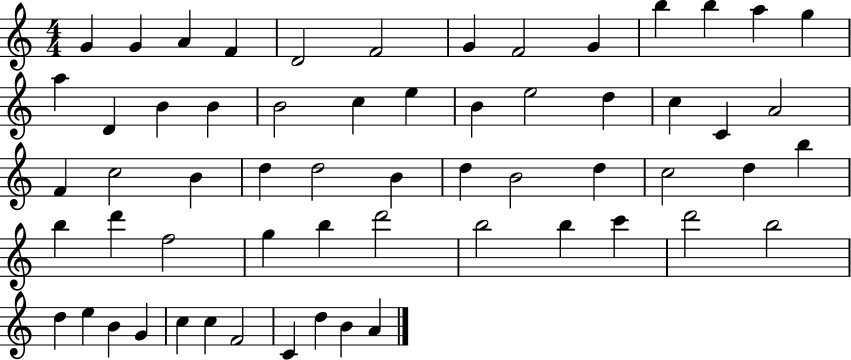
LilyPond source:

{
  \clef treble
  \numericTimeSignature
  \time 4/4
  \key c \major
  g'4 g'4 a'4 f'4 | d'2 f'2 | g'4 f'2 g'4 | b''4 b''4 a''4 g''4 | \break a''4 d'4 b'4 b'4 | b'2 c''4 e''4 | b'4 e''2 d''4 | c''4 c'4 a'2 | \break f'4 c''2 b'4 | d''4 d''2 b'4 | d''4 b'2 d''4 | c''2 d''4 b''4 | \break b''4 d'''4 f''2 | g''4 b''4 d'''2 | b''2 b''4 c'''4 | d'''2 b''2 | \break d''4 e''4 b'4 g'4 | c''4 c''4 f'2 | c'4 d''4 b'4 a'4 | \bar "|."
}